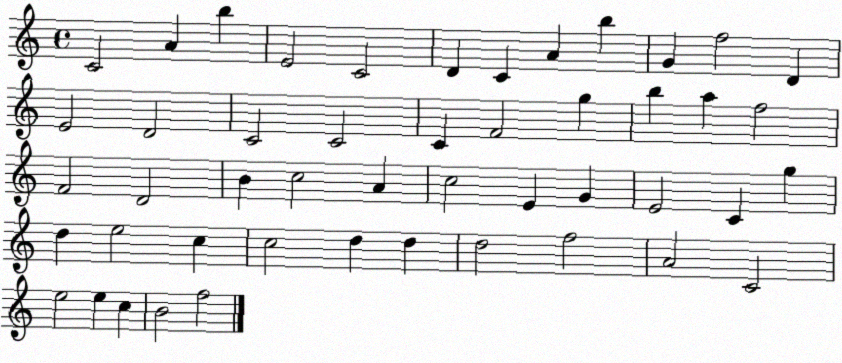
X:1
T:
M:C
L:1/8
K:C
C4 A2 b2 | E4 C4 | D2 C2 A2 b2 | G2 f4 D2 |
E4 D4 | C4 C4 | C2 F4 g2 | b2 a2 f4 |
F4 D4 | B2 c4 A2 | c4 E2 G2 | E4 C2 g2 |
d2 e4 c2 | c4 d2 d2 | d4 f4 | A4 C4 |
e4 e2 c2 | B4 f4 |]